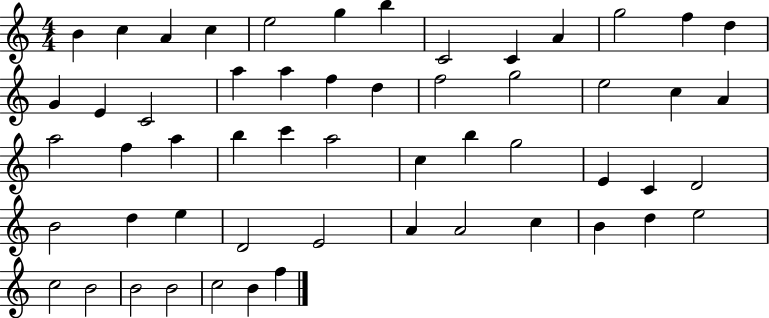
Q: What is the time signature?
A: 4/4